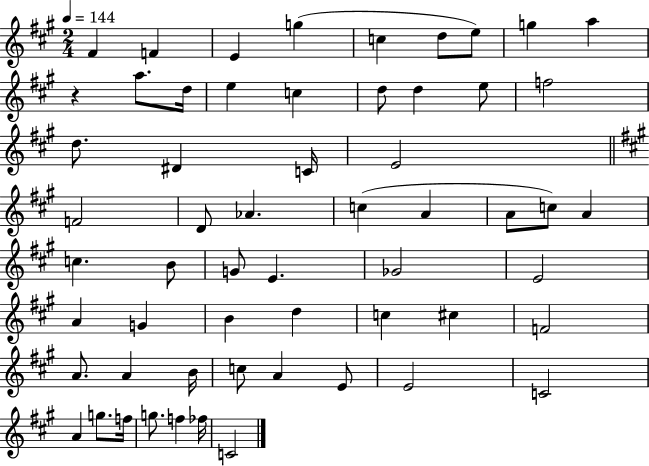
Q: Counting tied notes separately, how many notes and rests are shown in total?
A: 58